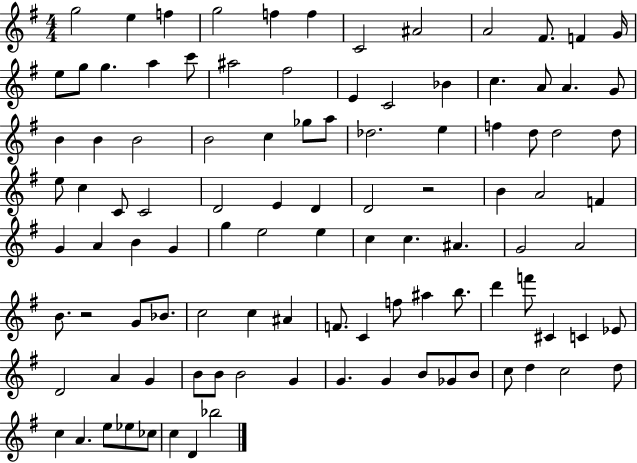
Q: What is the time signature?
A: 4/4